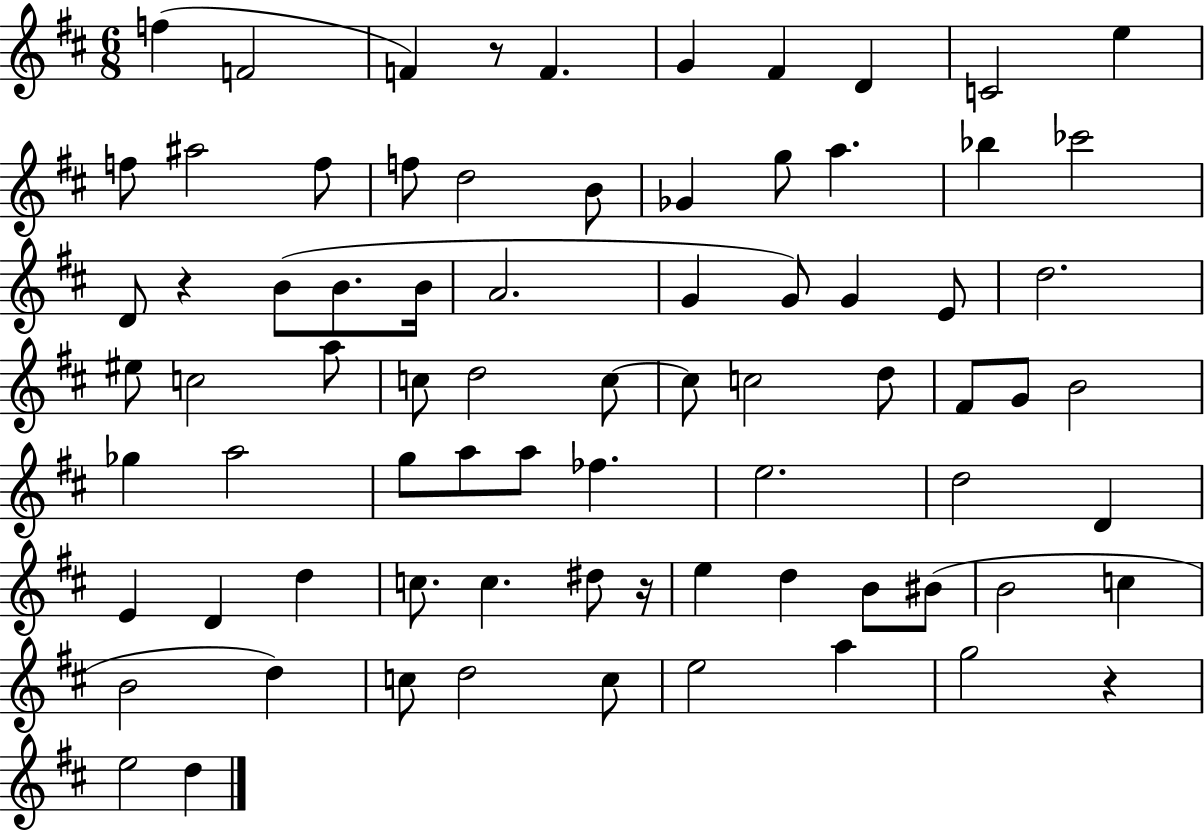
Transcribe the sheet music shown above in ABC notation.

X:1
T:
M:6/8
L:1/8
K:D
(=f2 =F4 | =F2) z =F3 | G2 F2 D2 | =C4 e2 |
=f ^a4 =f | =f d4 B | _G2 =g a3 | _b2 _c'4 |
D z2 (B B3/2 B/2 | A6 | G2 G) G2 E | d6 |
^e =c4 a | =c d4 =c- | =c =c4 d | F G B4 |
_g2 a4 | g a a _f3 | e6 | d4 D2 |
E2 D2 d2 | =c3/2 =c3 ^d z/2 | e2 d2 B (^B | B4 =c2 |
B4 d2) | =c d4 =c | e4 a2 | g4 z2 |
e4 d2 |]